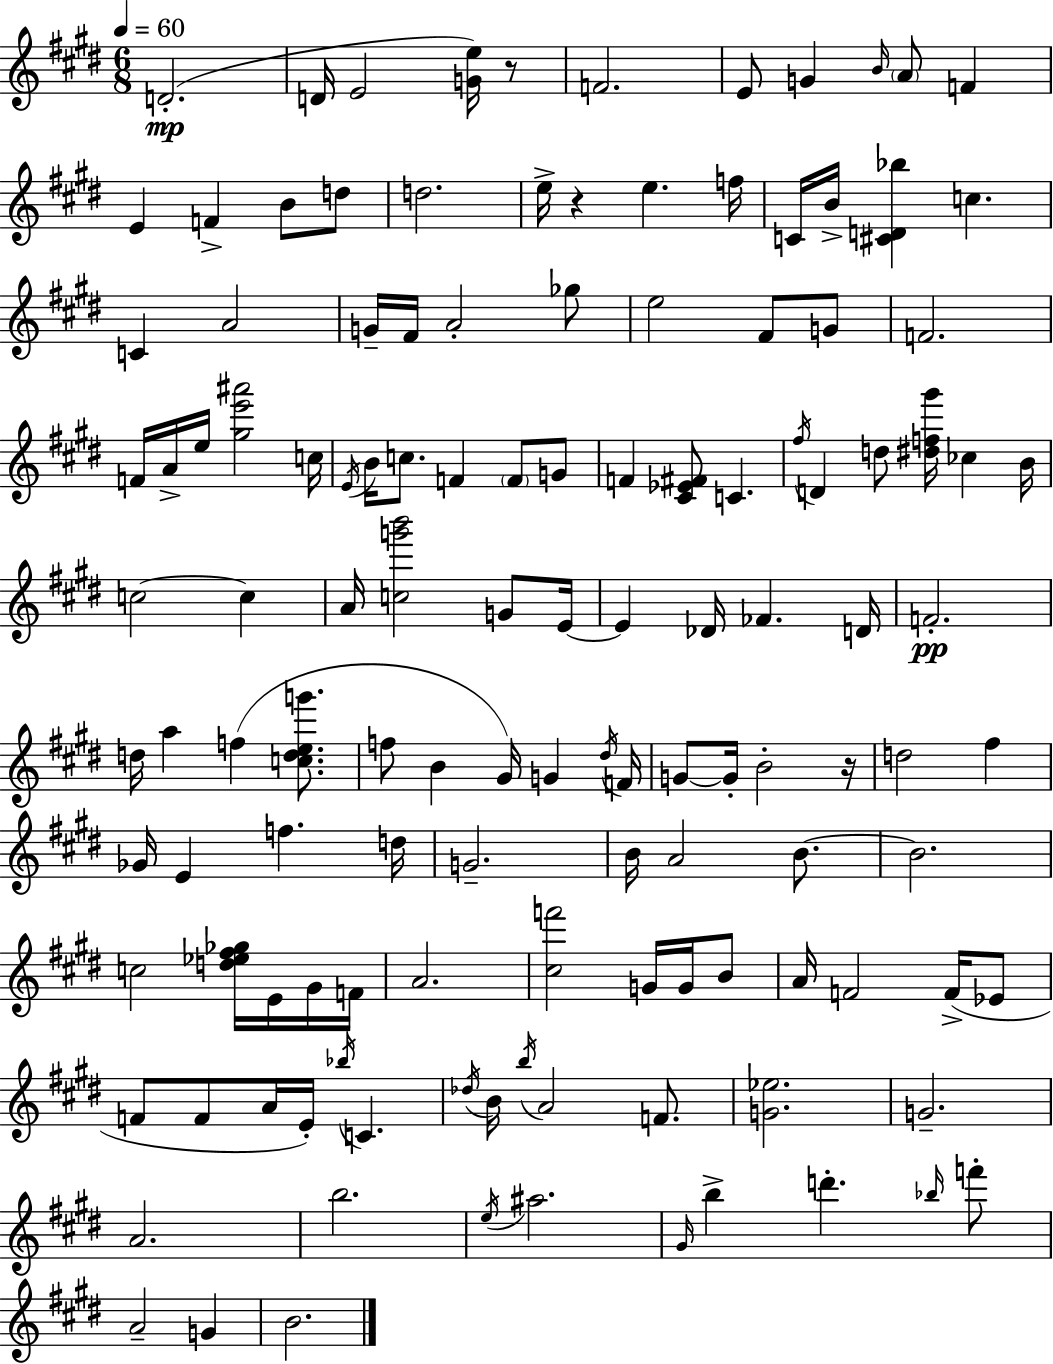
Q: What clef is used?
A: treble